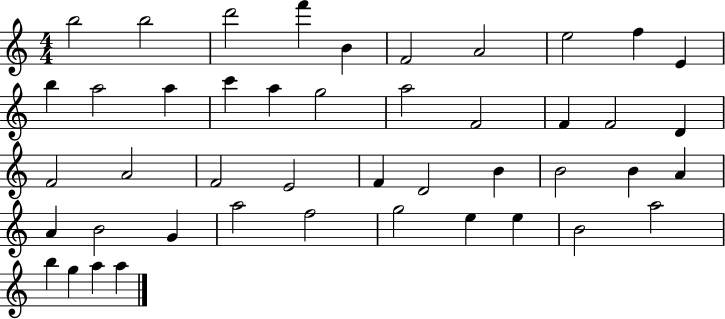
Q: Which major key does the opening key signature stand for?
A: C major